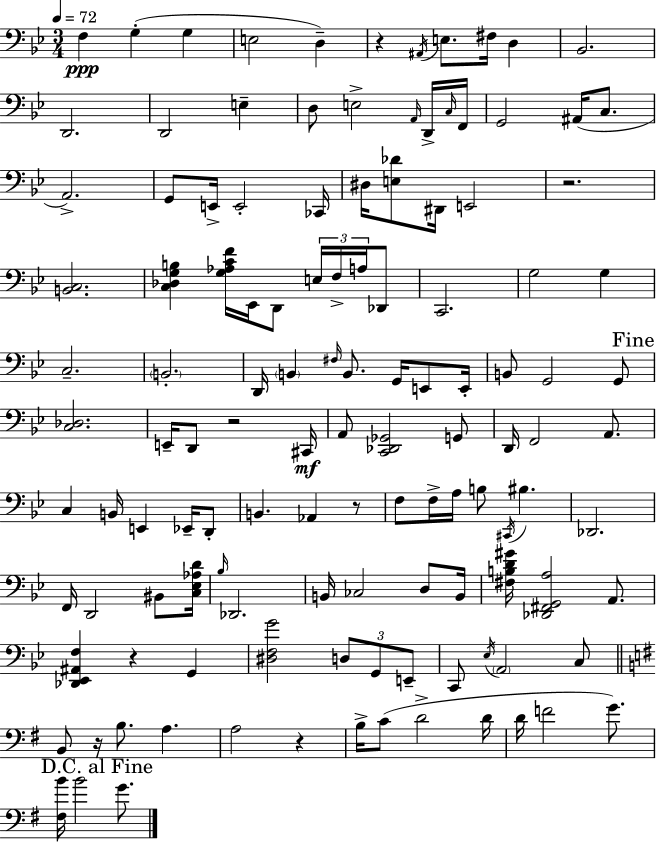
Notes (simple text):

F3/q G3/q G3/q E3/h D3/q R/q {A#2/s} E3/e. F#3/s D3/q Bb2/h. D2/h. D2/h E3/q D3/e E3/h {A2/s} D2/s {C3/s} F2/s G2/h A#2/s C3/e. A2/h. G2/e E2/s E2/h Cb2/s D#3/s [E3,Db4]/e D#2/s E2/h R/h. [B2,C3]/h. [C3,Db3,G3,B3]/q [G3,Ab3,C4,F4]/s Eb2/s D2/e 3(E3/s F3/s A3/s) Db2/e C2/h. G3/h G3/q C3/h. B2/h. D2/s B2/q {F#3/s} B2/e. G2/s E2/e E2/s B2/e G2/h G2/e [C3,Db3]/h. E2/s D2/e R/h C#2/s A2/e [C2,Db2,Gb2]/h G2/e D2/s F2/h A2/e. C3/q B2/s E2/q Eb2/s D2/e B2/q. Ab2/q R/e F3/e F3/s A3/s B3/e {C#2/s} B#3/q. Db2/h. F2/s D2/h B#2/e [C3,Eb3,Ab3,D4]/s {Bb3/s} Db2/h. B2/s Cb3/h D3/e B2/s [F#3,B3,D4,G#4]/s [Db2,F#2,G2,A3]/h A2/e. [Db2,Eb2,A#2,F3]/q R/q G2/q [D#3,F3,G4]/h 3(D3/e G2/e E2/e) C2/e {Eb3/s} A2/h C3/e B2/e R/s B3/e. A3/q. A3/h R/q B3/s C4/e D4/h D4/s D4/s F4/h G4/e. [F#3,B4]/s B4/h G4/e.